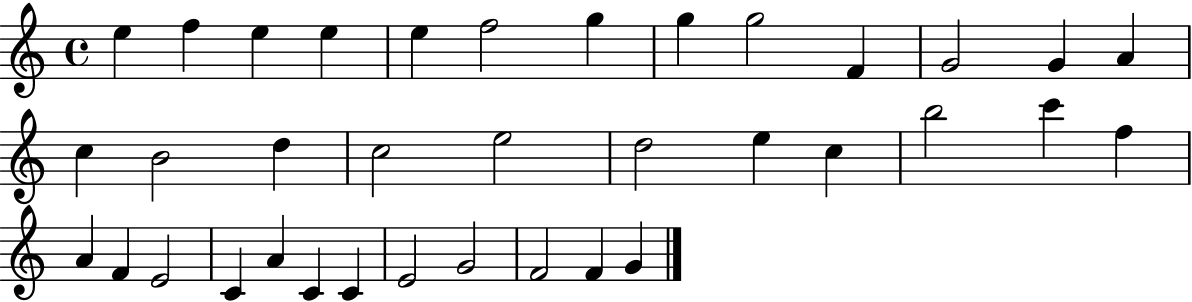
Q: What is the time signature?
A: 4/4